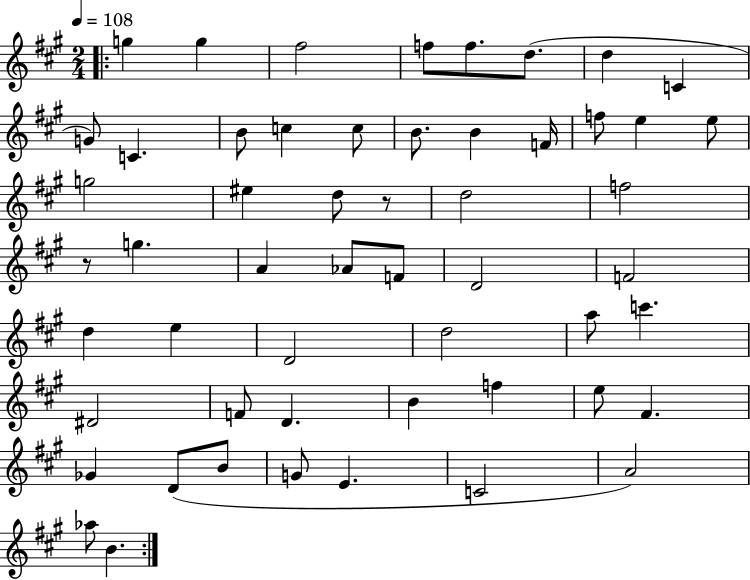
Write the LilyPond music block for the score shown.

{
  \clef treble
  \numericTimeSignature
  \time 2/4
  \key a \major
  \tempo 4 = 108
  \repeat volta 2 { \bar ".|:" g''4 g''4 | fis''2 | f''8 f''8. d''8.( | d''4 c'4 | \break g'8) c'4. | b'8 c''4 c''8 | b'8. b'4 f'16 | f''8 e''4 e''8 | \break g''2 | eis''4 d''8 r8 | d''2 | f''2 | \break r8 g''4. | a'4 aes'8 f'8 | d'2 | f'2 | \break d''4 e''4 | d'2 | d''2 | a''8 c'''4. | \break dis'2 | f'8 d'4. | b'4 f''4 | e''8 fis'4. | \break ges'4 d'8( b'8 | g'8 e'4. | c'2 | a'2) | \break aes''8 b'4. | }
}